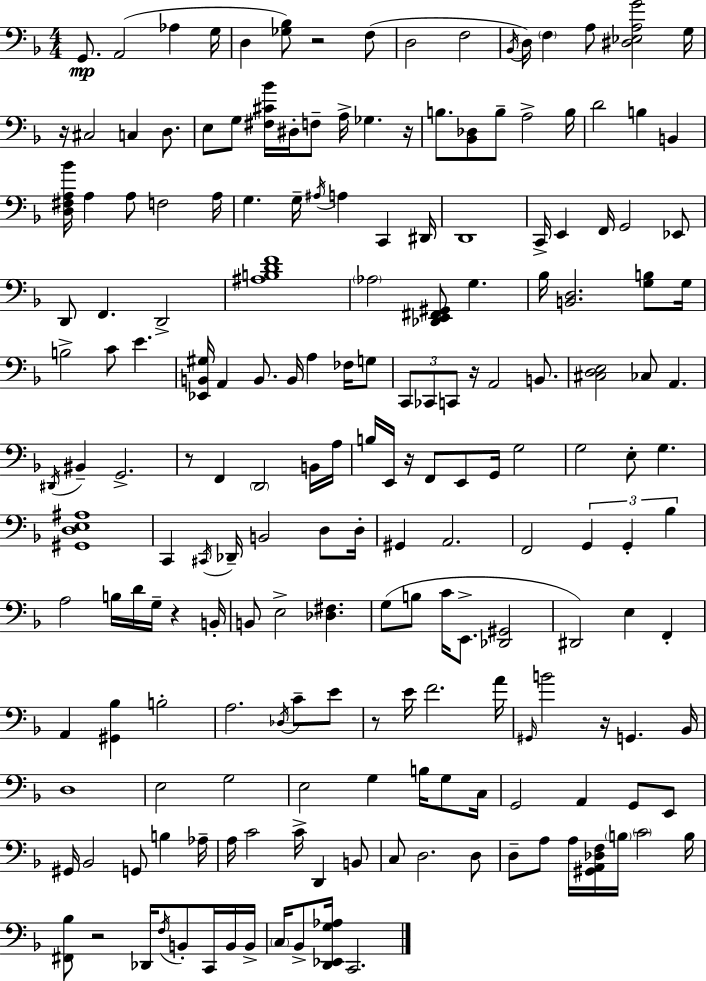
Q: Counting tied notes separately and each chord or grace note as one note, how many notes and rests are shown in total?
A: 191